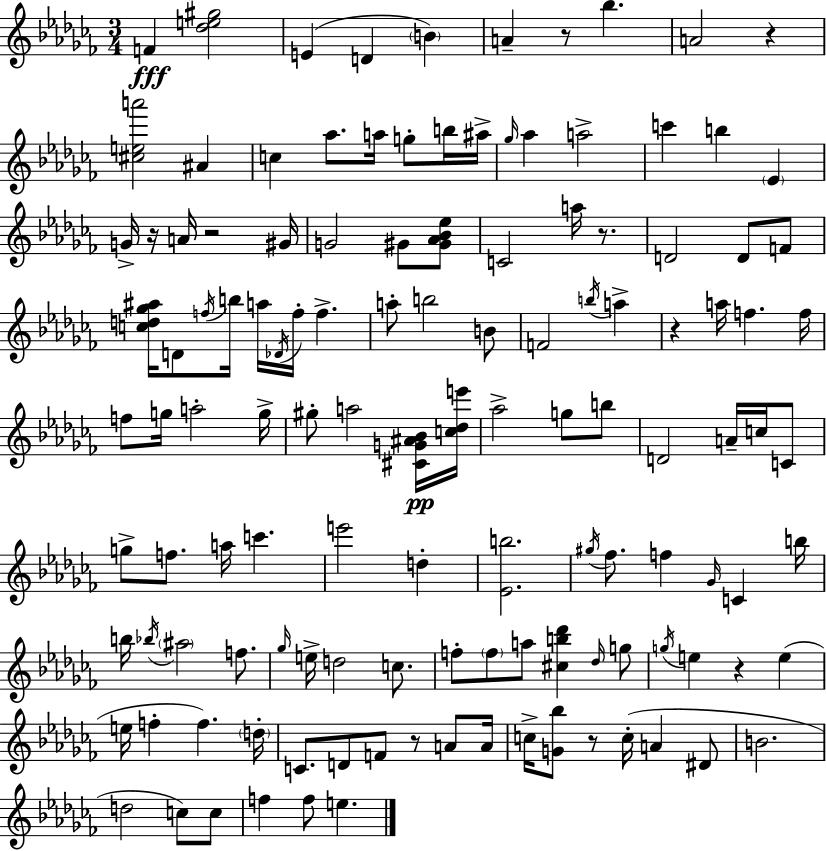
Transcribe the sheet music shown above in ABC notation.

X:1
T:
M:3/4
L:1/8
K:Abm
!fff!=F2 [d=e^g]4 | (=E2 =D2 =B2) | !tenuto!=A2 z b3 | =A4 z2 |
[^c=e=a']4 ^A2 | =c2 a3/2 =a/2 .=g =b/2 !accent!^a/2 | {g/2} a2 !accent!=a4 | =c'2 =b2 E2 |
!accent!=G/2 z/2 =A/2 z4 ^G/2 | =G4 ^G [^GABe] | =C4 =a/2 z3/2 | =D4 =D =F |
[=c=dg^a]/2 =D {/=f/2} =b/2 =a/2 {/_D/2} .=f/2 !accent!=f3 | .=a =b4 =B | =F4 {/=b/2} !accent!=a2 | z2 =a/2 =f3 =f/2 |
=f =g/2 .=a4 !accent!=g/2 | .^g =a4 !pp![^C=G^AB]/2 [=cd=e']/2 | !accent!a4 =g =b | =D4 !tenuto!=A/2 =c/2 =C |
!accent!=g =f3/2 =a/2 =c'3 | =e'4 .=d2 | [E=b]6 | {/^g/2} f3/2 =f2 {_G/2} =C2 =b/2 |
=b/2 {/_b/2} ^a4 =f3/2 | {g/2} !accent!=e/2 =d4 =c3/2 | .=f =f =a [^c=bd']2 {d/2} =g | {/=g/2} =e2 z2 (=e2 |
=e/2 .=f2 =f3) .=d/2 | =C3/2 =D =F z =A =A/2 | !accent!=c/2 [=Gb] z (.=c/2 =A2 ^D | =B6 |
=d4 =c) =c | =f2 =f =e3 |]